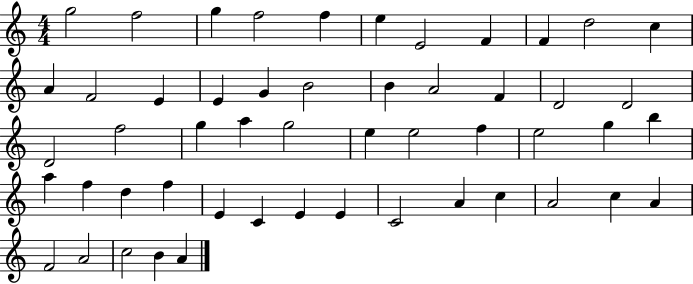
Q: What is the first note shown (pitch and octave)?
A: G5